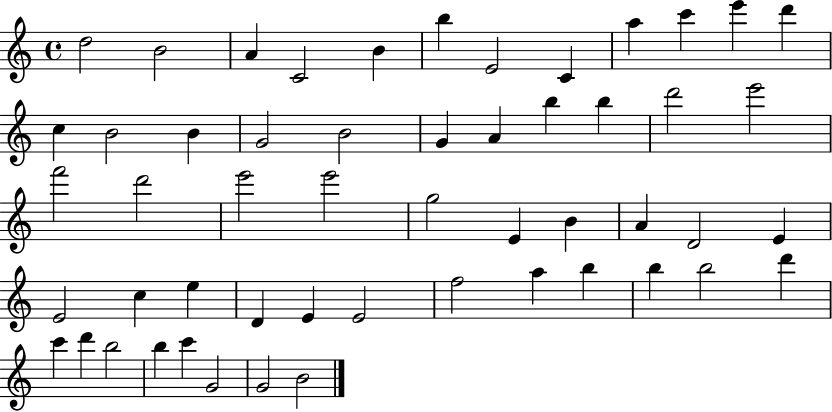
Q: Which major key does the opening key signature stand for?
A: C major